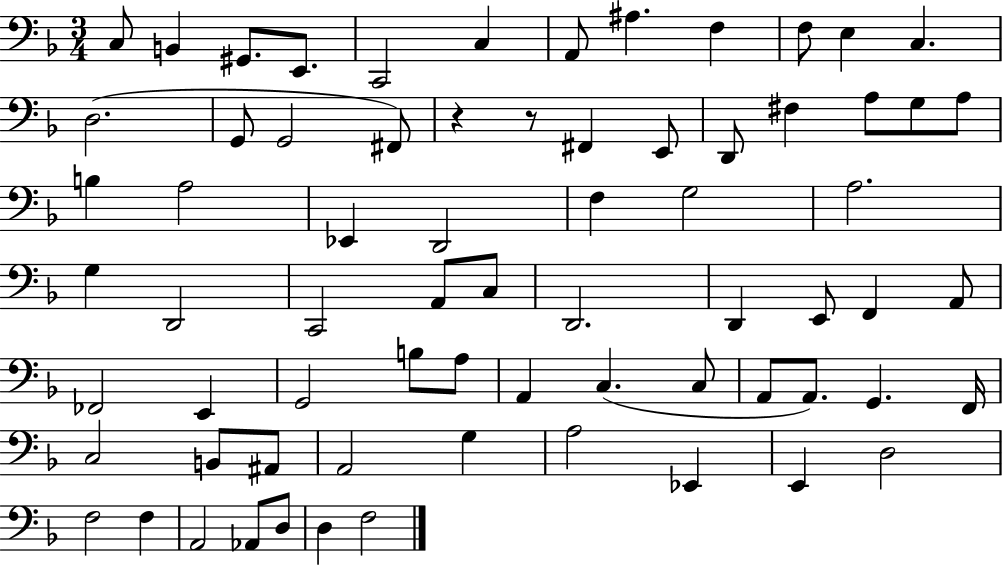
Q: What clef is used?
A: bass